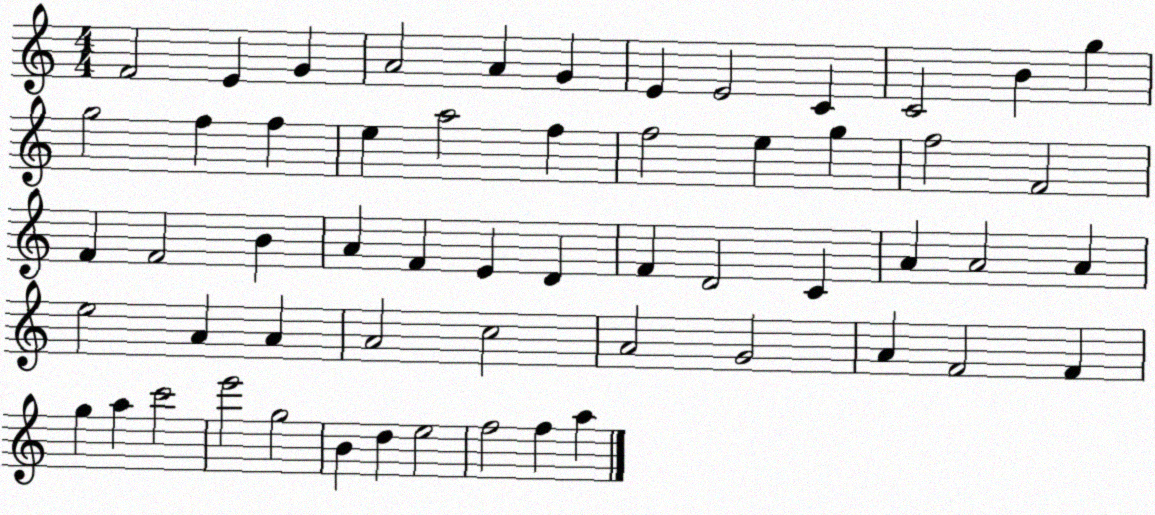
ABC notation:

X:1
T:
M:4/4
L:1/8
K:C
F4 E2 G2 | A4 A2 G2 | E2 E4 C2 | C4 B2 g2 |
g4 f2 f2 | e2 a4 f2 | f4 e2 g2 | f4 F4 |
F2 F4 B2 | A2 F2 E2 D2 | F2 D4 C2 | A2 A4 A2 |
e4 A2 A2 | A4 c4 | A4 G4 | A2 F4 F2 |
g2 a2 c'4 | e'4 g4 | B2 d2 e4 | f4 f2 a2 |]